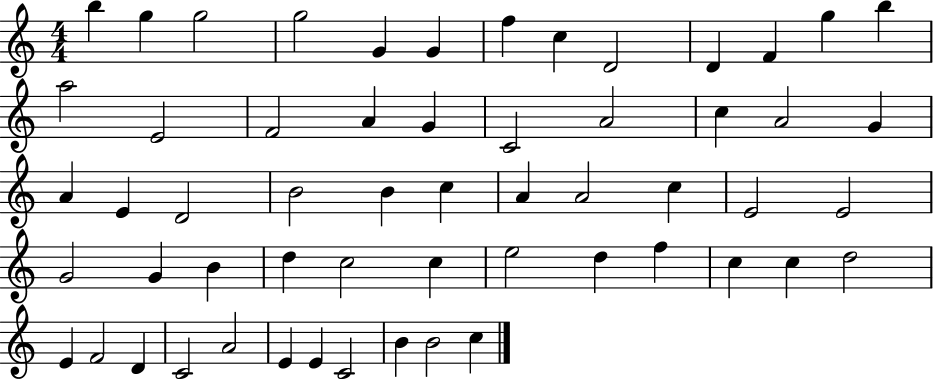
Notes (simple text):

B5/q G5/q G5/h G5/h G4/q G4/q F5/q C5/q D4/h D4/q F4/q G5/q B5/q A5/h E4/h F4/h A4/q G4/q C4/h A4/h C5/q A4/h G4/q A4/q E4/q D4/h B4/h B4/q C5/q A4/q A4/h C5/q E4/h E4/h G4/h G4/q B4/q D5/q C5/h C5/q E5/h D5/q F5/q C5/q C5/q D5/h E4/q F4/h D4/q C4/h A4/h E4/q E4/q C4/h B4/q B4/h C5/q